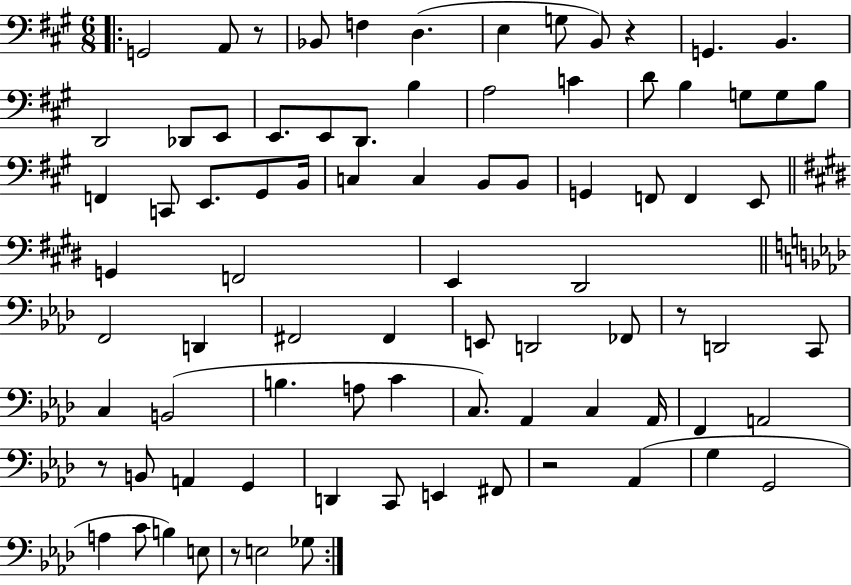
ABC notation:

X:1
T:
M:6/8
L:1/8
K:A clef=bass
|: =G,,4 A,, z | _B,, =F,2 (D,3 | E,2 =G, B,,) z2 | =G,,3 B,,3 |
D,,4 _D,, E,, | E,,3/2 E,, D,,3/2 B,2 | A,4 =C2 | D B,2 =G, =G, B, |
=F,,2 =C,, E,,3/2 G,, B,,/2 | =C,2 =C,2 B,, B,, | =G,,2 =F,, =F,,2 E,, ||
K:E clef=bass
=G,,2 =F,,4 | E,,2 D,,4 ||
K:Ab clef=bass
F,,4 =D,,2 | ^F,,4 ^F,,2 | =E,, =D,,4 _F,, | z =D,,4 C,, |
C,2 (=B,,4 | =B,3 =A, C2 | C,3/2) A,,2 C,2 A,,/2 | F,,2 =A,,4 |
z =B,, =A,,2 G,,2 | =D,,2 C,, =E,,2 ^F,, | z4 (A,,2 | G,2 G,,4 |
=A,2 C =B,2) =E, | z =E,4 _G, :|